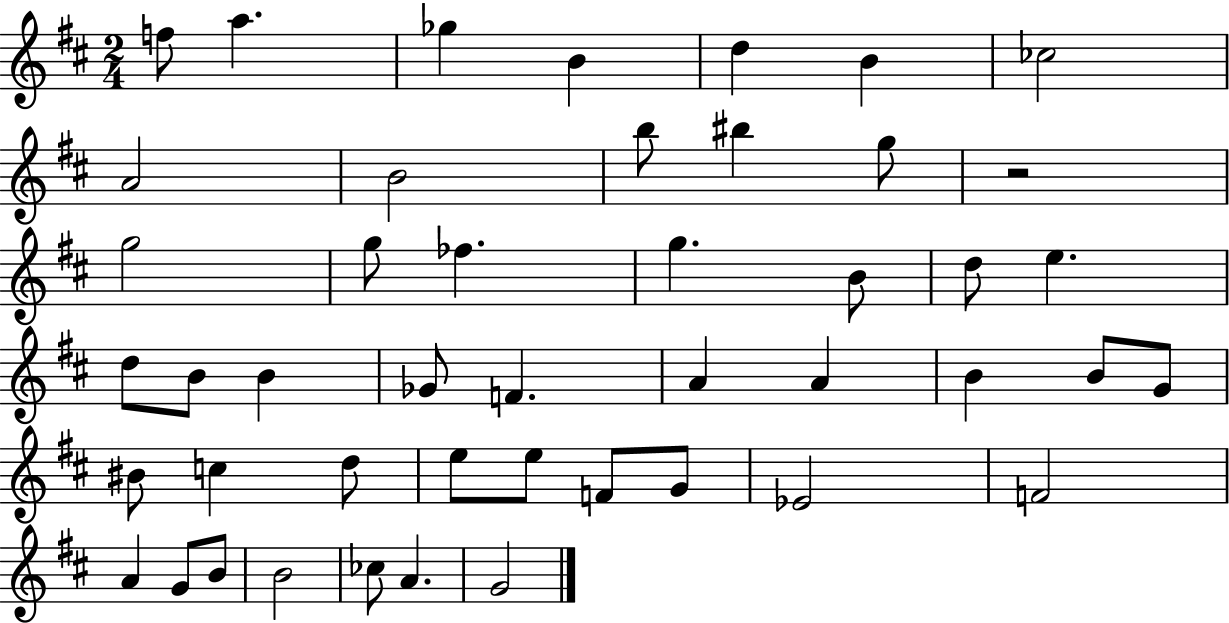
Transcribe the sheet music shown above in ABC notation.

X:1
T:
M:2/4
L:1/8
K:D
=f a3 | _g2 B2 | d2 B2 | _c4 |
A4 | B4 | b ^b2 g | z4 |
g4 | g _f3 | g3 B | d e3 |
d B B2 | _G =F3 | A2 A2 | B2 B G |
^B =c2 d | e e =F G | _E4 | =F4 |
A2 G B | B4 | _c A3 | G4 |]